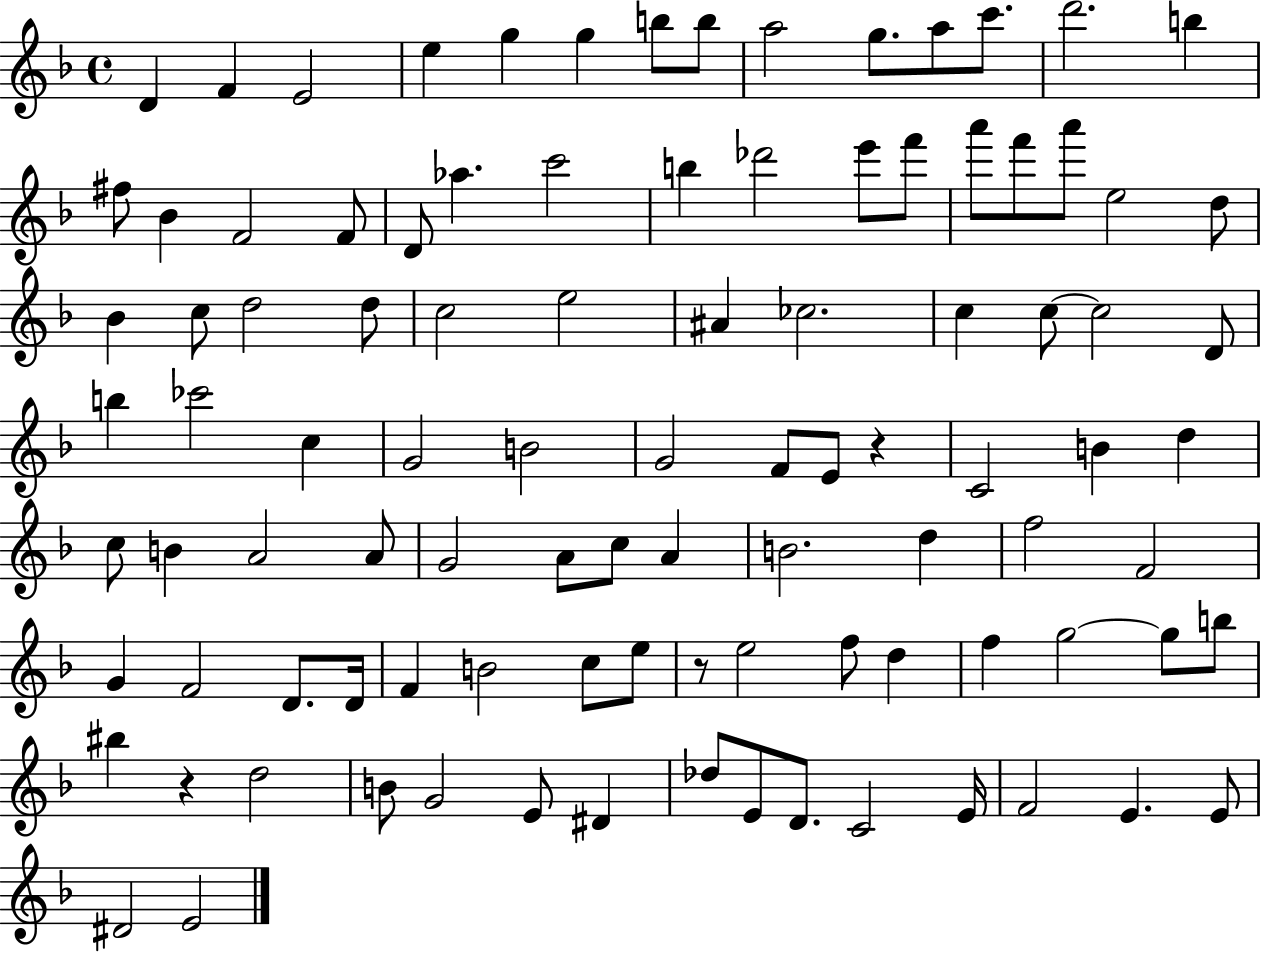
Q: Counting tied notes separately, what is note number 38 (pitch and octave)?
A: Cb5